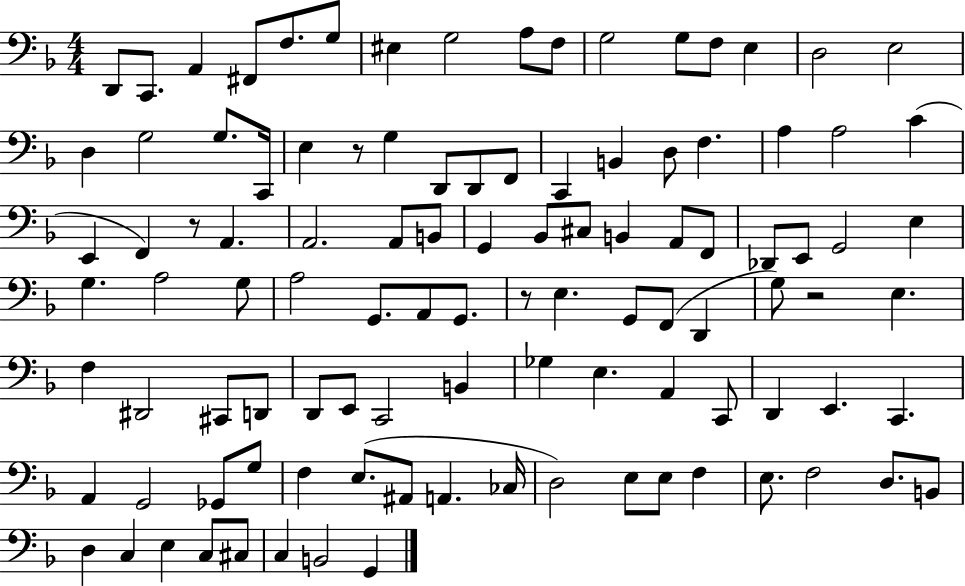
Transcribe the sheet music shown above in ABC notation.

X:1
T:
M:4/4
L:1/8
K:F clef=bass
D,, C,,3/2 A,,2 ^F,, =F,3/2 G, | ^E,2 G,4 A, F, | G,4 G, F, E,2 | D,4 E,4 |
D,2 G,4 G,3/2 C,,/2 | E,2 z G,2 D,, D,, F,, | C,,2 =B,,2 D, F,3 | A,2 A,4 (C2 |
E,,2 F,,2) z A,,3 | A,,6 A,, =B,, | G,,2 B,, ^C, =B,,2 A,, F,, | _D,, E,, G,,4 E,2 |
G,3 A,4 G, | A,4 G,,3/2 A,, G,,3/2 | z E,3 G,, (F,, D,,2 | G,) z4 E,3 |
F,2 ^D,,4 ^C,, =D,, | D,, E,, C,,4 =B,,2 | _G,2 E,3 A,,2 C,, | D,,2 E,,3 C,,3 |
A,,2 G,,4 _G,, =G, | F,2 (E,3/2 ^A,, =A,,3 _C,/2 | D,4) E, E, F,2 | E,3/2 F,4 D,3/2 =B,, |
D,2 C,2 E,2 C, ^C, | C,2 =B,,4 G,,2 |]